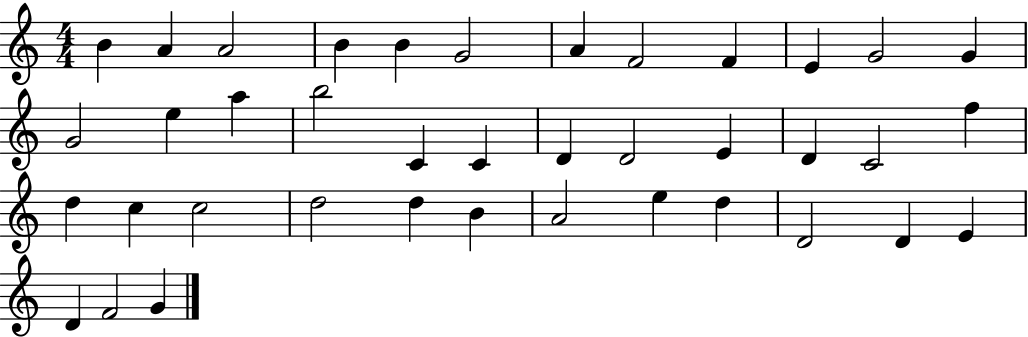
X:1
T:
M:4/4
L:1/8
K:C
B2 A2 A4 | B2 B2 G4 | A2 F4 F2 | E2 G4 G2 |
G4 e2 a2 | b4 C2 C2 | D2 D4 E2 | D2 C4 f2 |
d2 c2 c4 | d4 d2 B2 | A4 e2 d2 | D4 D2 E2 |
D2 F4 G2 |]